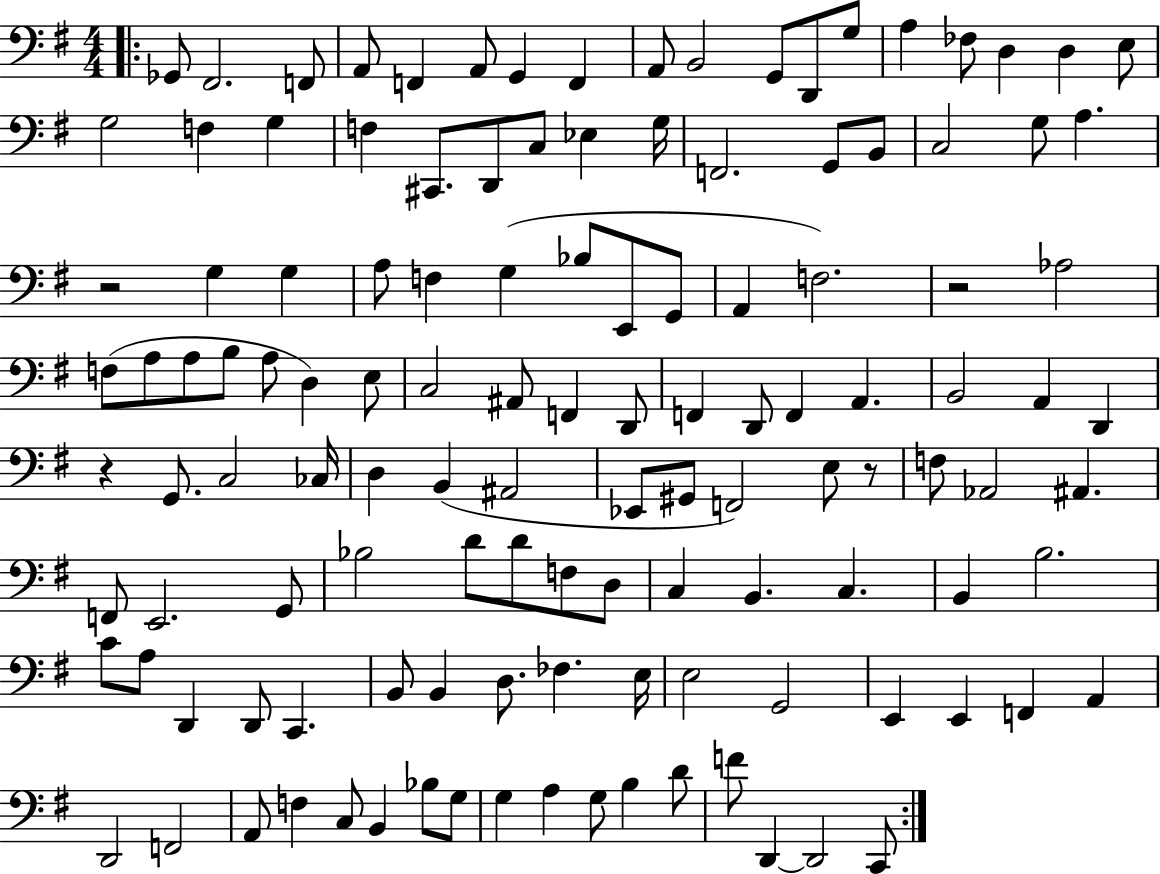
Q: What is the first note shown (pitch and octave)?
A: Gb2